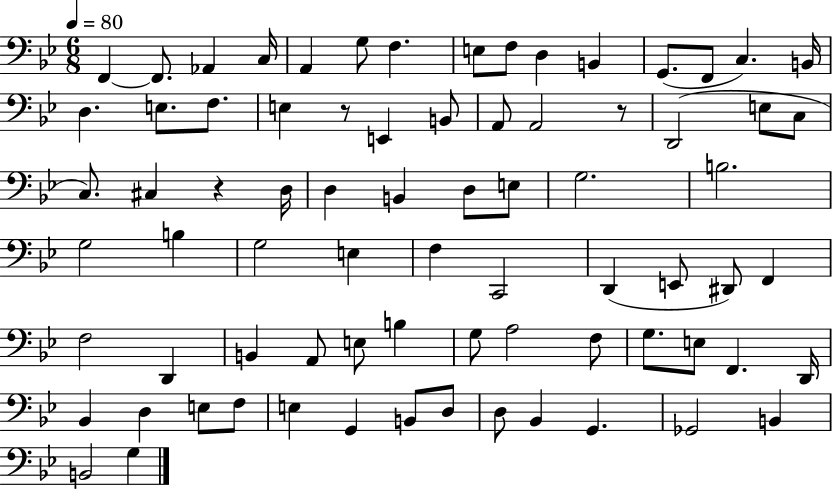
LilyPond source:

{
  \clef bass
  \numericTimeSignature
  \time 6/8
  \key bes \major
  \tempo 4 = 80
  f,4~ f,8. aes,4 c16 | a,4 g8 f4. | e8 f8 d4 b,4 | g,8.( f,8 c4.) b,16 | \break d4. e8. f8. | e4 r8 e,4 b,8 | a,8 a,2 r8 | d,2( e8 c8 | \break c8.) cis4 r4 d16 | d4 b,4 d8 e8 | g2. | b2. | \break g2 b4 | g2 e4 | f4 c,2 | d,4( e,8 dis,8) f,4 | \break f2 d,4 | b,4 a,8 e8 b4 | g8 a2 f8 | g8. e8 f,4. d,16 | \break bes,4 d4 e8 f8 | e4 g,4 b,8 d8 | d8 bes,4 g,4. | ges,2 b,4 | \break b,2 g4 | \bar "|."
}